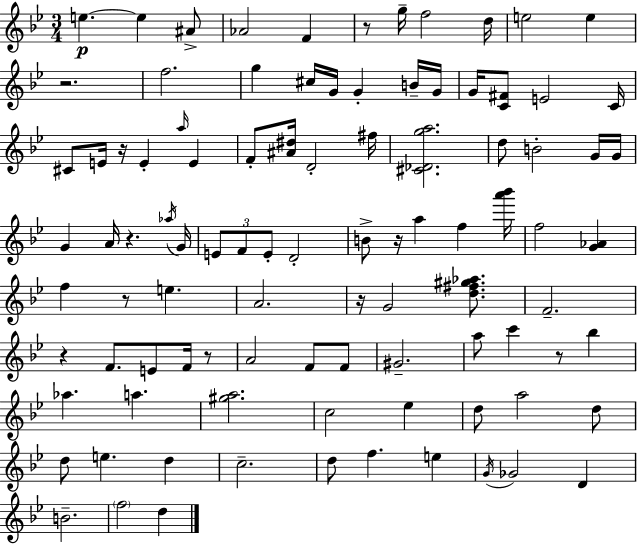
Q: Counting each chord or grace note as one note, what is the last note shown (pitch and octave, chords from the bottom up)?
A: D5